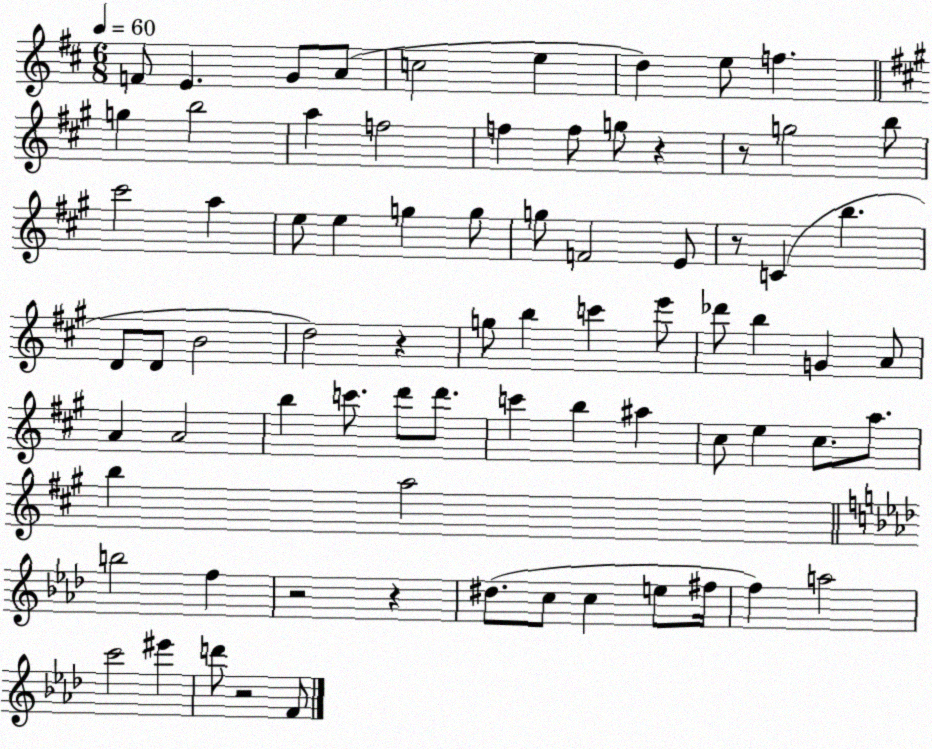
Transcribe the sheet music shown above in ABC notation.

X:1
T:
M:6/8
L:1/8
Q:1/4=60
K:D
=F E3 G (A | =c4 e2 | d2) e =f3 ||
K:A
=g2 b4 | a2 =f4 | =f2 =f =g z2 | z =g4 b |
c'4 a2 | e e2 =g2 =g | =g =F4 E | z (=C2 b3 |
D D B4 | d4) z2 | =g b2 =c'2 e' | _d' b2 =G2 A |
A2 A4 | b2 =c'3/2 d' d'3/2 | =c'2 b2 ^a2 | c e2 c3/2 a3/2 |
b2 a4 ||
K:Ab
=b4 f2 | z4 z2 | (^d3/2 c c2 =e ^f/2 | f2) =a4 |
c'4 ^e'2 | =d' z4 F |]